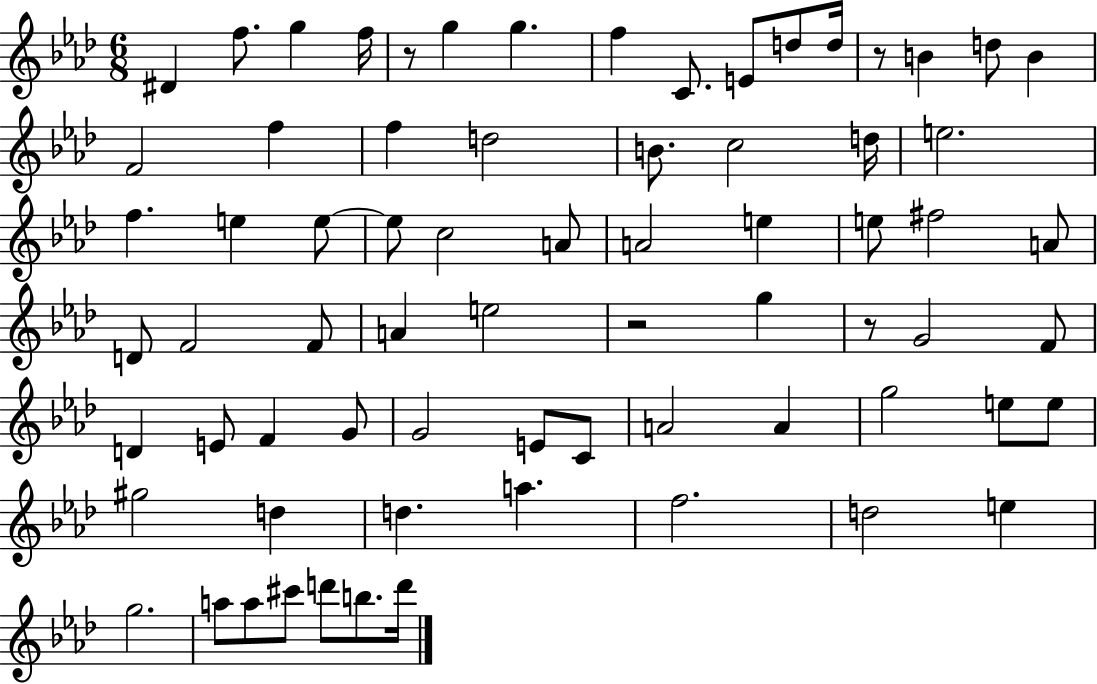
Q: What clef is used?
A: treble